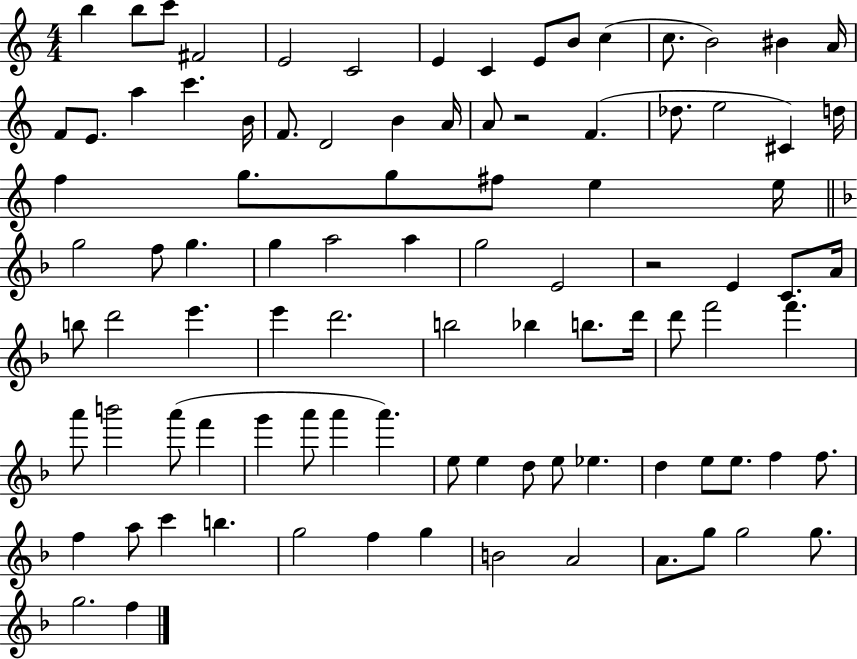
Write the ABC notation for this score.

X:1
T:
M:4/4
L:1/8
K:C
b2 b c' ^F4 | E4 C4 | E2 C2 E B (c2 | c3/2 B4) ^B2 A/2 |
F E3/2 a2 c'3 B/2 | F3/2 D4 B2 A/2 | A z4 (F3 | _d3/2 e4 ^C2) =d/2 |
f2 g3/2 g ^f e2 e/2 ||
K:F
g4 f g3 | g2 a4 a2 | g4 E4 | z4 E2 C3/2 A/2 |
=b d'4 e'3 | e'2 d'6 | =b4 _b2 =b3/2 d'/2 | d' f'4 f'3 |
a' =b'4 (a' f'2 | g'2 a' a'2 a'3) | e e2 d e _e3 | d2 e e3/2 f2 f3/2 |
f2 a c'2 =b3 | g4 f2 g2 | =B4 A4 | A3/2 g g4 g3/2 |
g6 f2 |]